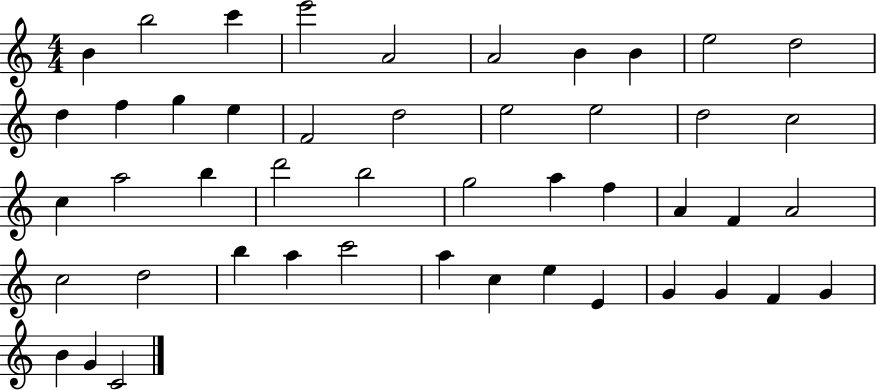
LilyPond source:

{
  \clef treble
  \numericTimeSignature
  \time 4/4
  \key c \major
  b'4 b''2 c'''4 | e'''2 a'2 | a'2 b'4 b'4 | e''2 d''2 | \break d''4 f''4 g''4 e''4 | f'2 d''2 | e''2 e''2 | d''2 c''2 | \break c''4 a''2 b''4 | d'''2 b''2 | g''2 a''4 f''4 | a'4 f'4 a'2 | \break c''2 d''2 | b''4 a''4 c'''2 | a''4 c''4 e''4 e'4 | g'4 g'4 f'4 g'4 | \break b'4 g'4 c'2 | \bar "|."
}